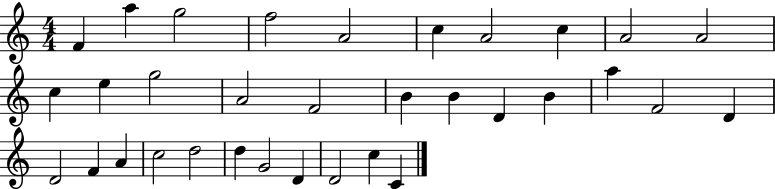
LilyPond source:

{
  \clef treble
  \numericTimeSignature
  \time 4/4
  \key c \major
  f'4 a''4 g''2 | f''2 a'2 | c''4 a'2 c''4 | a'2 a'2 | \break c''4 e''4 g''2 | a'2 f'2 | b'4 b'4 d'4 b'4 | a''4 f'2 d'4 | \break d'2 f'4 a'4 | c''2 d''2 | d''4 g'2 d'4 | d'2 c''4 c'4 | \break \bar "|."
}